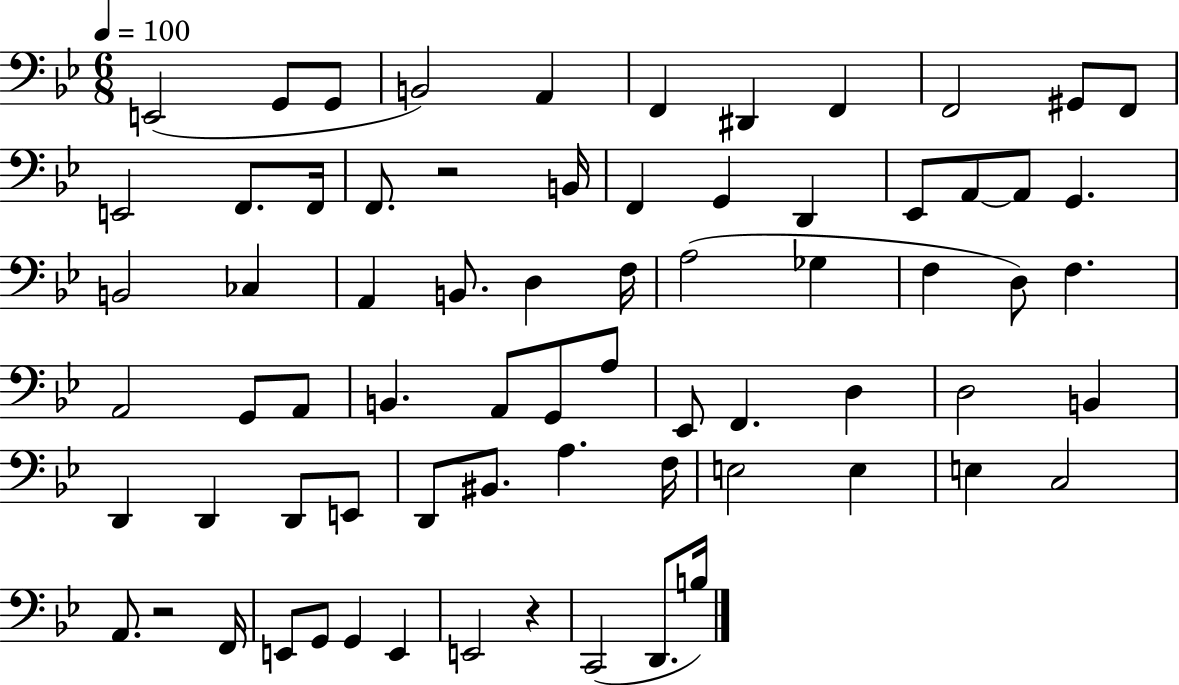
X:1
T:
M:6/8
L:1/8
Q:1/4=100
K:Bb clef=bass
(=E,,4 G,, G,, | =B,,4) A,,2 | F,,2 ^D,,2 F,,2 | F,,4 ^G,, F,, |
=E,,4 F,,3/2 F,,/2 | F,,3/2 z4 =B,,/2 | F,,2 G,,2 D,,2 | E,, A,,- A,, G,,3 |
=B,,4 _C,2 | A,,2 =B,,3/2 D,2 F,/2 | (A,4 _G,2 | F,2 D,) F,3 |
A,,4 G,, A,, | =B,,3 A,, G,, A, | E,, F,,3 D,2 | D,4 =B,,2 |
D,,2 D,,2 D,, =E,, | D,, ^B,,3/2 A,3 F,/2 | =E,4 =E,2 | =E,2 C,4 |
A,,3/2 z4 F,,/2 | =E,, G,, G,,2 =E,,2 | =E,,4 z2 | (C,,4 D,,3/2 =B,/2) |]